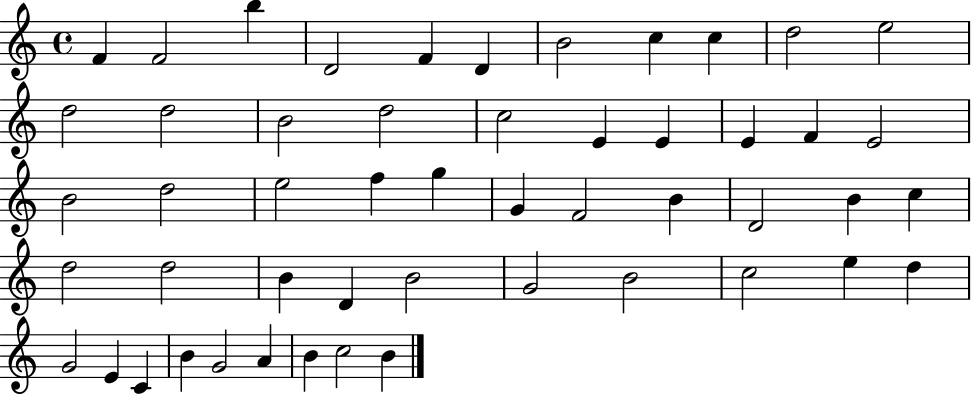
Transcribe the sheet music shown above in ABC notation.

X:1
T:
M:C
L:1/8
K:C
F2 F4 b2 | D4 F2 D2 | B4 c2 c2 | d4 e4 |
d4 d4 | B4 d4 | c4 E2 E2 | E2 F2 E4 |
B4 d4 | e4 f2 g2 | G2 F4 B2 | D4 B2 c2 |
d4 d4 | B2 D2 B4 | G4 B4 | c4 e2 d2 |
G4 E2 C2 | B2 G4 A2 | B2 c4 B2 |]